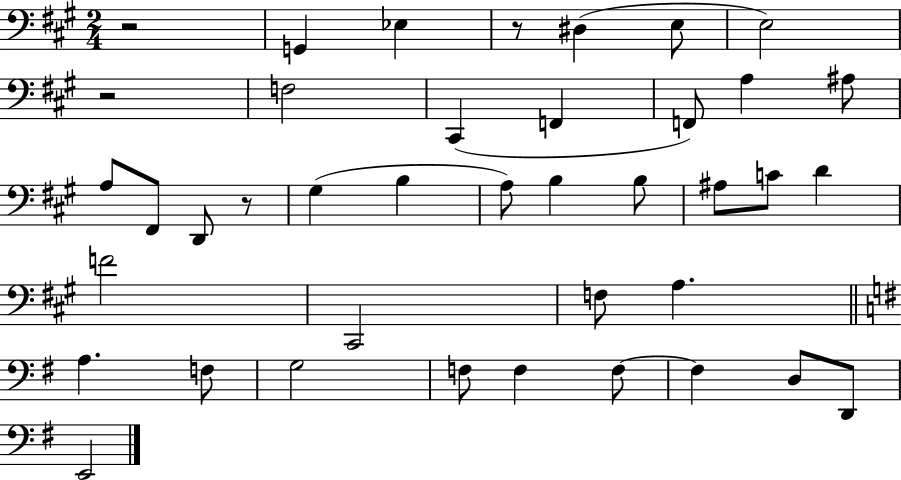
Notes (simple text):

R/h G2/q Eb3/q R/e D#3/q E3/e E3/h R/h F3/h C#2/q F2/q F2/e A3/q A#3/e A3/e F#2/e D2/e R/e G#3/q B3/q A3/e B3/q B3/e A#3/e C4/e D4/q F4/h C#2/h F3/e A3/q. A3/q. F3/e G3/h F3/e F3/q F3/e F3/q D3/e D2/e E2/h